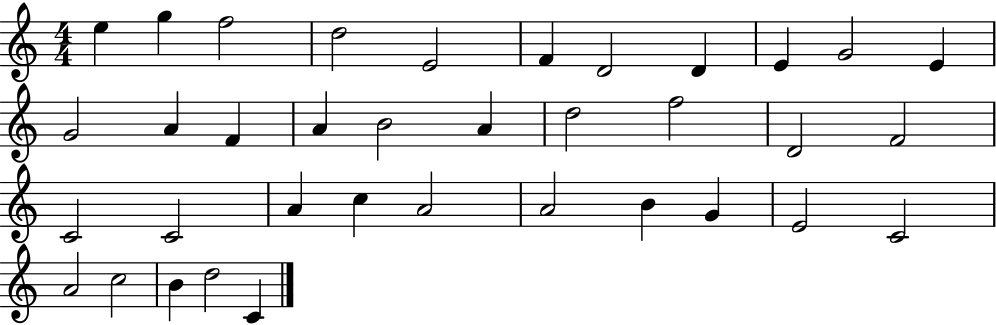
E5/q G5/q F5/h D5/h E4/h F4/q D4/h D4/q E4/q G4/h E4/q G4/h A4/q F4/q A4/q B4/h A4/q D5/h F5/h D4/h F4/h C4/h C4/h A4/q C5/q A4/h A4/h B4/q G4/q E4/h C4/h A4/h C5/h B4/q D5/h C4/q